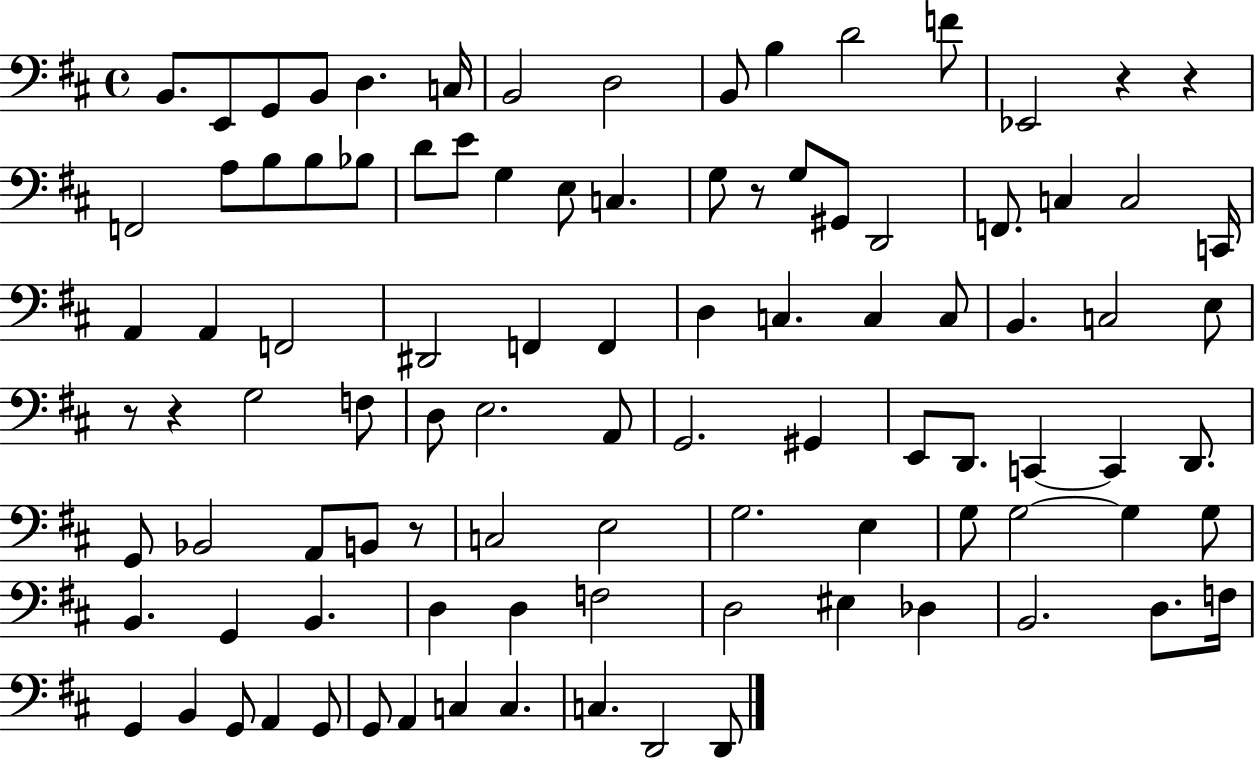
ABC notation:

X:1
T:
M:C
L:1/8
K:D clef=bass
B,,3/2 E,, G,, B,, D,3 =C,/2 | B,,4 D,4 | B,, B,2 D4 =F | _E,,4 z2 z2 |
=F,,4 A, B, B, _B, | D E G,2 E, =C,3 | G, z G, ^G,, D,,4 | =F,,3/2 =C,2 =C,4 =C,,/2 |
A,,2 A,,2 =F,,4 | ^D,,4 =F,,2 =F,,2 | D,2 =C,3 =C,2 =C, | B,,3 =C,4 E, |
z z2 G,4 =F, | D, E,6 A,, | G,,6 ^G,,2 | E,, D,,3/2 =C,,2- =C,,2 D,,3/2 |
G,, _B,,4 A,, =B,, z | =C,4 E,4 | G,6 E,2 | G, G,4- G,2 G, |
B,,3 G,,2 B,,3 | D,2 D,2 =F,4 | D,4 ^E,2 _D,2 | B,,6 D,3/2 =F,/2 |
G,,2 B,,2 G,, A,,2 G,, | G,, A,,2 =C,2 =C,3 | =C,3 D,,4 D,, |]